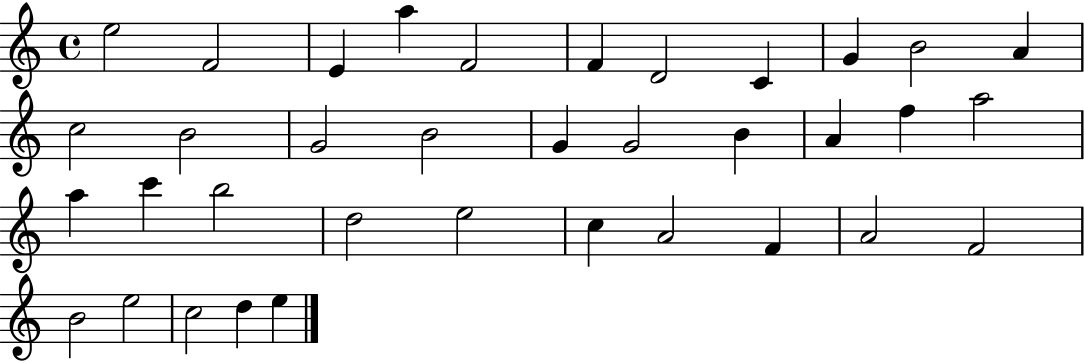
X:1
T:
M:C
L:1/8
K:C
e4 F4 | E2 a2 F4 | F2 D4 C2 | G2 B4 A2 |
c4 B4 | G4 B4 | G2 G4 B2 | A2 f2 a4 |
a2 c'2 b4 | d4 e4 | c2 A4 F2 | A4 F4 |
B4 e4 | c4 d2 e2 |]